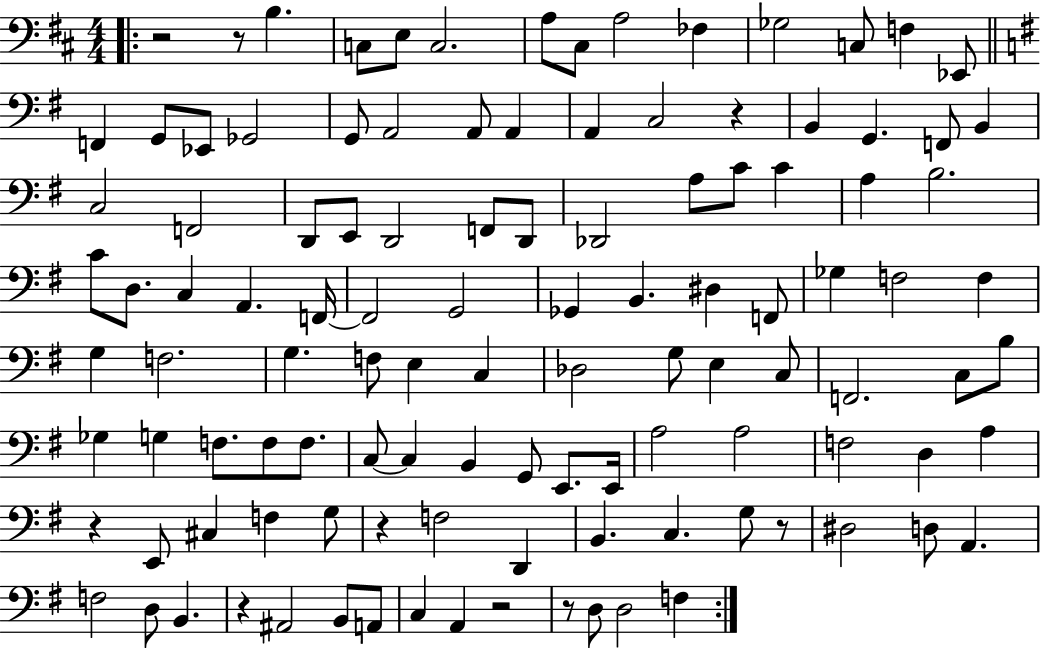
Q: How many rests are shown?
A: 9